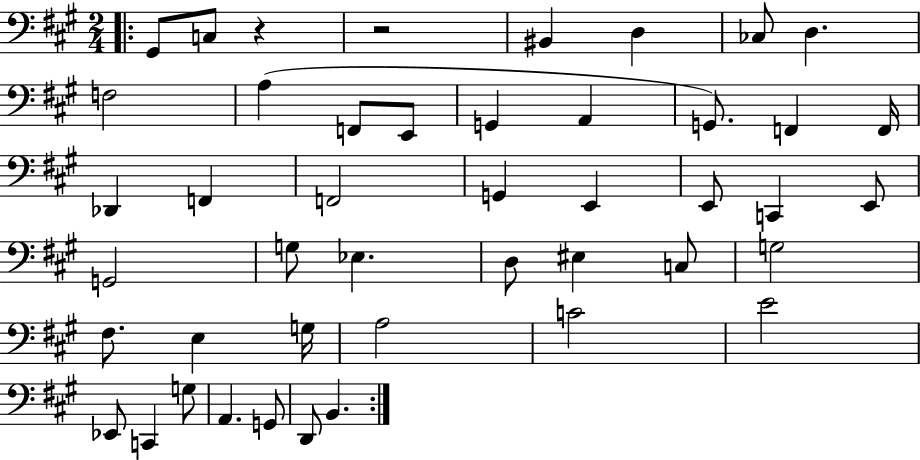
G#2/e C3/e R/q R/h B#2/q D3/q Cb3/e D3/q. F3/h A3/q F2/e E2/e G2/q A2/q G2/e. F2/q F2/s Db2/q F2/q F2/h G2/q E2/q E2/e C2/q E2/e G2/h G3/e Eb3/q. D3/e E#3/q C3/e G3/h F#3/e. E3/q G3/s A3/h C4/h E4/h Eb2/e C2/q G3/e A2/q. G2/e D2/e B2/q.